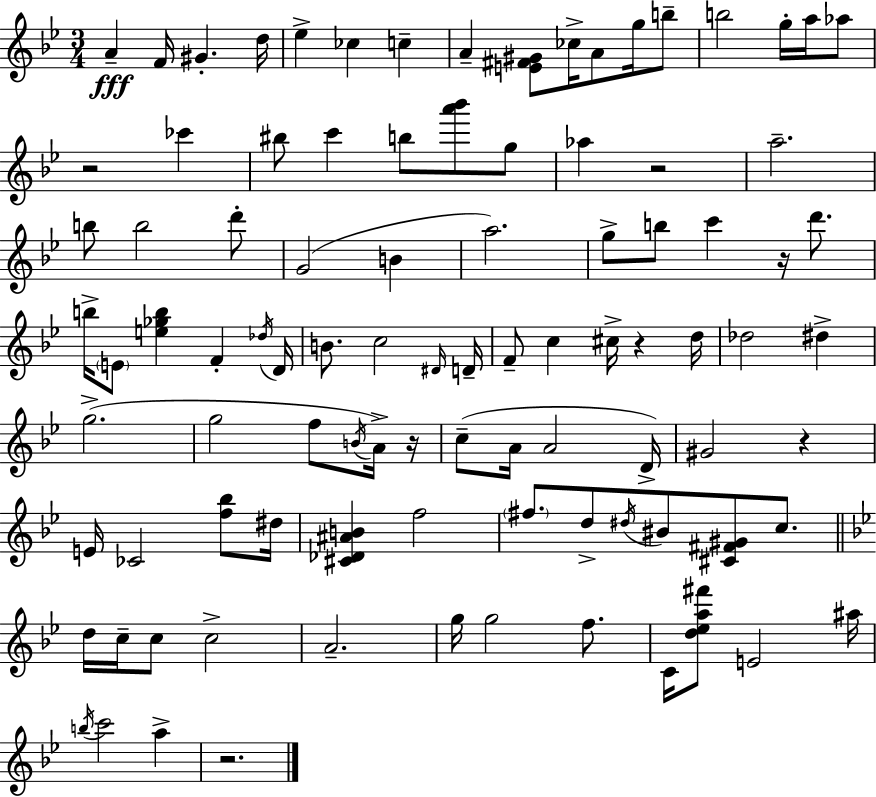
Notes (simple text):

A4/q F4/s G#4/q. D5/s Eb5/q Cb5/q C5/q A4/q [E4,F#4,G#4]/e Cb5/s A4/e G5/s B5/e B5/h G5/s A5/s Ab5/e R/h Cb6/q B#5/e C6/q B5/e [A6,Bb6]/e G5/e Ab5/q R/h A5/h. B5/e B5/h D6/e G4/h B4/q A5/h. G5/e B5/e C6/q R/s D6/e. B5/s E4/e [E5,Gb5,B5]/q F4/q {Db5/s} D4/s B4/e. C5/h {D#4/s} D4/s F4/e C5/q C#5/s R/q D5/s Db5/h D#5/q G5/h. G5/h F5/e {B4/s} A4/s R/s C5/e A4/s A4/h D4/s G#4/h R/q E4/s Cb4/h [F5,Bb5]/e D#5/s [C#4,Db4,A#4,B4]/q F5/h F#5/e. D5/e {D#5/s} B#4/e [C#4,F#4,G#4]/e C5/e. D5/s C5/s C5/e C5/h A4/h. G5/s G5/h F5/e. C4/s [D5,Eb5,A5,F#6]/e E4/h A#5/s {B5/s} C6/h A5/q R/h.